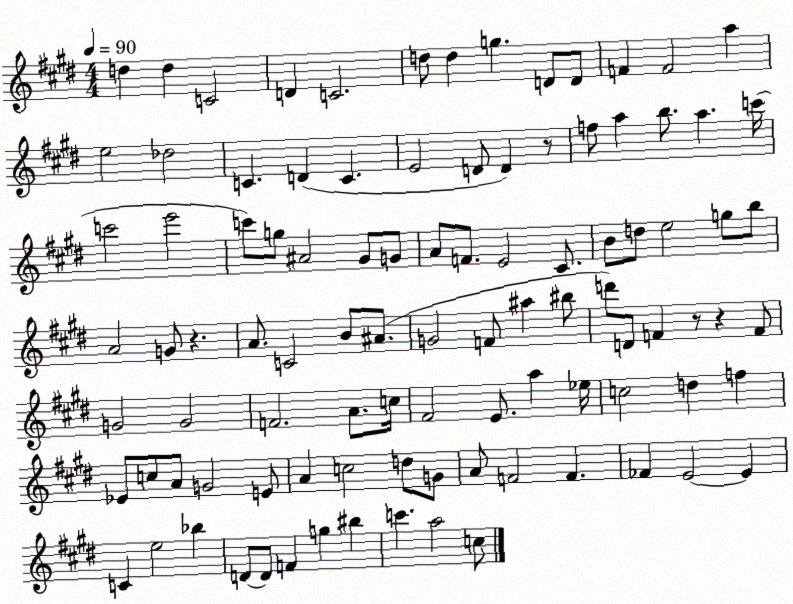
X:1
T:
M:4/4
L:1/8
Q:1/4=90
K:E
=d2 =d2 =C4 | =D2 =C6 | =d =d2 =g3 =D =D | =F2 =F4 a2 |
e4 _d4 | =C3 (=D2 =C3 | E4 =D =D2) z | =f a2 b3/2 a3 (=c'/2 |
=c'4 e'4 | =c') =g ^A4 ^G =G | A =F3/2 E4 C3/2 | B =d e4 =g b |
A4 =G z3 | A3/2 =C4 B (^A3/2 | =G4 =F ^a2 ^b | =d') =D =F2 z z2 =F |
=G4 =G4 | =F6 A3/2 =c/2 | F4 E3/2 a2 _e/2 | =c4 =d2 =f2 |
_E =c A =G4 =E | A2 =c4 =d =G | A =F4 =F3 | _F2 E4- E2 |
=C2 e4 _b2 | =D- =D =F2 =g2 ^b2 | =c'3 a4 =c |]